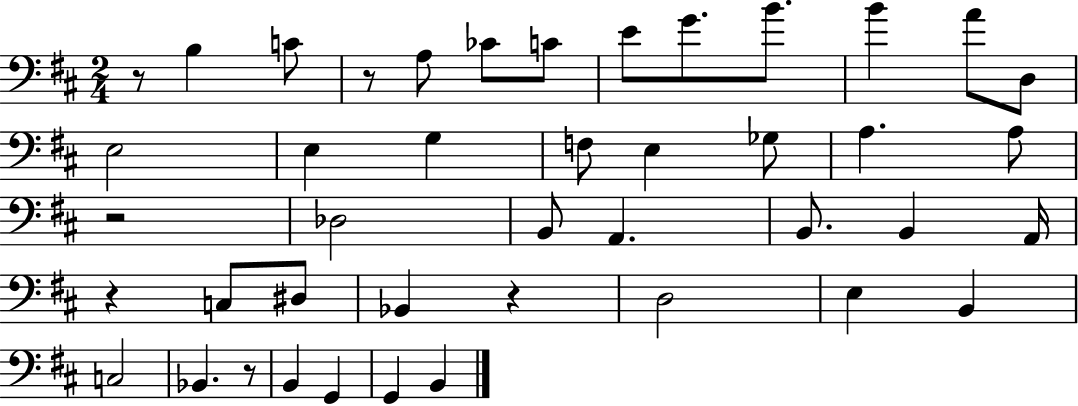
{
  \clef bass
  \numericTimeSignature
  \time 2/4
  \key d \major
  r8 b4 c'8 | r8 a8 ces'8 c'8 | e'8 g'8. b'8. | b'4 a'8 d8 | \break e2 | e4 g4 | f8 e4 ges8 | a4. a8 | \break r2 | des2 | b,8 a,4. | b,8. b,4 a,16 | \break r4 c8 dis8 | bes,4 r4 | d2 | e4 b,4 | \break c2 | bes,4. r8 | b,4 g,4 | g,4 b,4 | \break \bar "|."
}